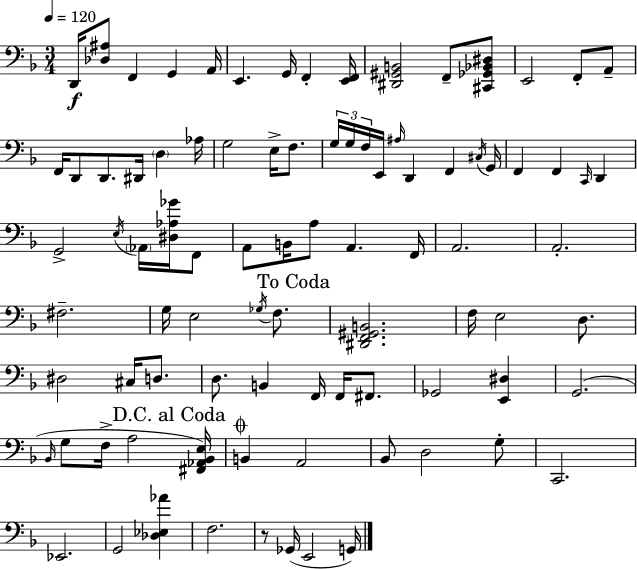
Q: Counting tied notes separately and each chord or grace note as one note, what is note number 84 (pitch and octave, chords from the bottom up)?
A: F3